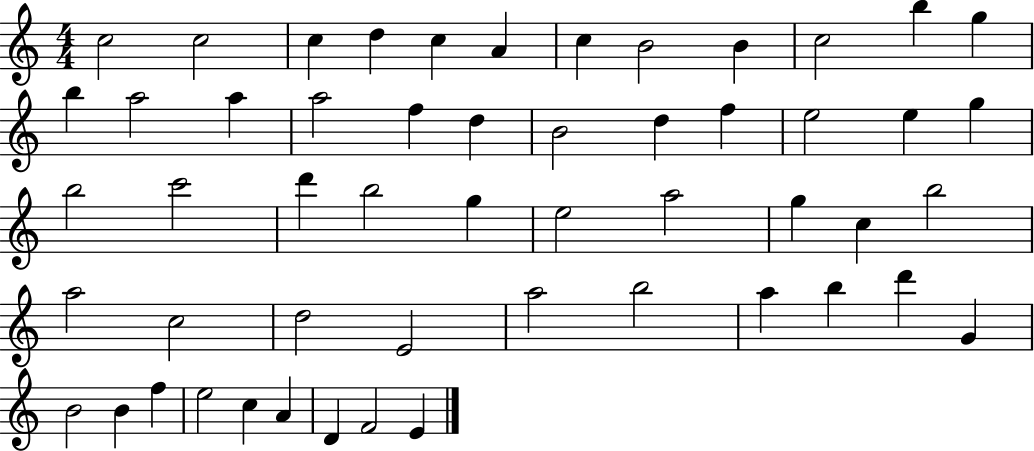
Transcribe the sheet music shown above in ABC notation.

X:1
T:
M:4/4
L:1/8
K:C
c4 c4 | c2 d2 c2 A2 | c2 B4 B2 | c4 b2 g2 |
b2 a4 a2 | a4 f2 d2 | B4 d2 f2 | e4 e2 g2 |
b4 c'4 | d'2 b4 g2 | e4 a4 | g2 c2 b4 |
a4 c4 | d4 E4 | a4 b4 | a2 b2 d'2 G2 |
B4 B2 f2 | e4 c2 A2 | D2 F4 E2 |]